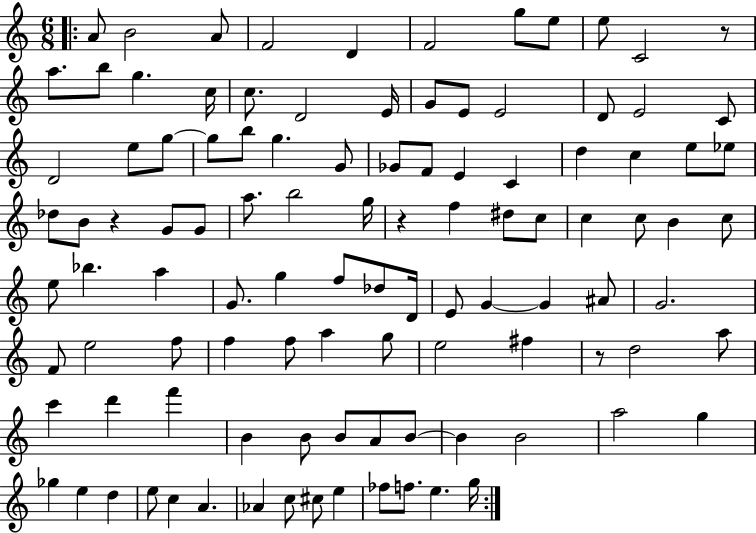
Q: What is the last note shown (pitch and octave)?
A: G5